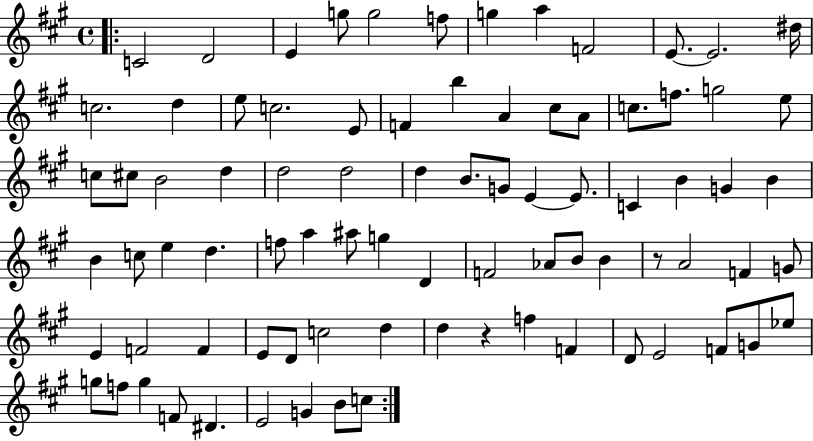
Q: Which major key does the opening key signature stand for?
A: A major